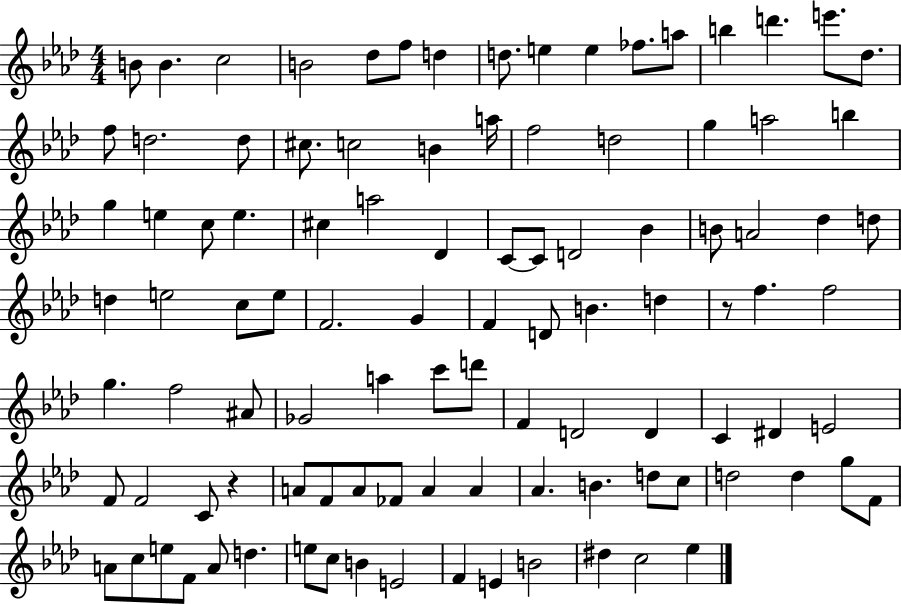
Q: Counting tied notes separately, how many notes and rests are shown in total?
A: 103